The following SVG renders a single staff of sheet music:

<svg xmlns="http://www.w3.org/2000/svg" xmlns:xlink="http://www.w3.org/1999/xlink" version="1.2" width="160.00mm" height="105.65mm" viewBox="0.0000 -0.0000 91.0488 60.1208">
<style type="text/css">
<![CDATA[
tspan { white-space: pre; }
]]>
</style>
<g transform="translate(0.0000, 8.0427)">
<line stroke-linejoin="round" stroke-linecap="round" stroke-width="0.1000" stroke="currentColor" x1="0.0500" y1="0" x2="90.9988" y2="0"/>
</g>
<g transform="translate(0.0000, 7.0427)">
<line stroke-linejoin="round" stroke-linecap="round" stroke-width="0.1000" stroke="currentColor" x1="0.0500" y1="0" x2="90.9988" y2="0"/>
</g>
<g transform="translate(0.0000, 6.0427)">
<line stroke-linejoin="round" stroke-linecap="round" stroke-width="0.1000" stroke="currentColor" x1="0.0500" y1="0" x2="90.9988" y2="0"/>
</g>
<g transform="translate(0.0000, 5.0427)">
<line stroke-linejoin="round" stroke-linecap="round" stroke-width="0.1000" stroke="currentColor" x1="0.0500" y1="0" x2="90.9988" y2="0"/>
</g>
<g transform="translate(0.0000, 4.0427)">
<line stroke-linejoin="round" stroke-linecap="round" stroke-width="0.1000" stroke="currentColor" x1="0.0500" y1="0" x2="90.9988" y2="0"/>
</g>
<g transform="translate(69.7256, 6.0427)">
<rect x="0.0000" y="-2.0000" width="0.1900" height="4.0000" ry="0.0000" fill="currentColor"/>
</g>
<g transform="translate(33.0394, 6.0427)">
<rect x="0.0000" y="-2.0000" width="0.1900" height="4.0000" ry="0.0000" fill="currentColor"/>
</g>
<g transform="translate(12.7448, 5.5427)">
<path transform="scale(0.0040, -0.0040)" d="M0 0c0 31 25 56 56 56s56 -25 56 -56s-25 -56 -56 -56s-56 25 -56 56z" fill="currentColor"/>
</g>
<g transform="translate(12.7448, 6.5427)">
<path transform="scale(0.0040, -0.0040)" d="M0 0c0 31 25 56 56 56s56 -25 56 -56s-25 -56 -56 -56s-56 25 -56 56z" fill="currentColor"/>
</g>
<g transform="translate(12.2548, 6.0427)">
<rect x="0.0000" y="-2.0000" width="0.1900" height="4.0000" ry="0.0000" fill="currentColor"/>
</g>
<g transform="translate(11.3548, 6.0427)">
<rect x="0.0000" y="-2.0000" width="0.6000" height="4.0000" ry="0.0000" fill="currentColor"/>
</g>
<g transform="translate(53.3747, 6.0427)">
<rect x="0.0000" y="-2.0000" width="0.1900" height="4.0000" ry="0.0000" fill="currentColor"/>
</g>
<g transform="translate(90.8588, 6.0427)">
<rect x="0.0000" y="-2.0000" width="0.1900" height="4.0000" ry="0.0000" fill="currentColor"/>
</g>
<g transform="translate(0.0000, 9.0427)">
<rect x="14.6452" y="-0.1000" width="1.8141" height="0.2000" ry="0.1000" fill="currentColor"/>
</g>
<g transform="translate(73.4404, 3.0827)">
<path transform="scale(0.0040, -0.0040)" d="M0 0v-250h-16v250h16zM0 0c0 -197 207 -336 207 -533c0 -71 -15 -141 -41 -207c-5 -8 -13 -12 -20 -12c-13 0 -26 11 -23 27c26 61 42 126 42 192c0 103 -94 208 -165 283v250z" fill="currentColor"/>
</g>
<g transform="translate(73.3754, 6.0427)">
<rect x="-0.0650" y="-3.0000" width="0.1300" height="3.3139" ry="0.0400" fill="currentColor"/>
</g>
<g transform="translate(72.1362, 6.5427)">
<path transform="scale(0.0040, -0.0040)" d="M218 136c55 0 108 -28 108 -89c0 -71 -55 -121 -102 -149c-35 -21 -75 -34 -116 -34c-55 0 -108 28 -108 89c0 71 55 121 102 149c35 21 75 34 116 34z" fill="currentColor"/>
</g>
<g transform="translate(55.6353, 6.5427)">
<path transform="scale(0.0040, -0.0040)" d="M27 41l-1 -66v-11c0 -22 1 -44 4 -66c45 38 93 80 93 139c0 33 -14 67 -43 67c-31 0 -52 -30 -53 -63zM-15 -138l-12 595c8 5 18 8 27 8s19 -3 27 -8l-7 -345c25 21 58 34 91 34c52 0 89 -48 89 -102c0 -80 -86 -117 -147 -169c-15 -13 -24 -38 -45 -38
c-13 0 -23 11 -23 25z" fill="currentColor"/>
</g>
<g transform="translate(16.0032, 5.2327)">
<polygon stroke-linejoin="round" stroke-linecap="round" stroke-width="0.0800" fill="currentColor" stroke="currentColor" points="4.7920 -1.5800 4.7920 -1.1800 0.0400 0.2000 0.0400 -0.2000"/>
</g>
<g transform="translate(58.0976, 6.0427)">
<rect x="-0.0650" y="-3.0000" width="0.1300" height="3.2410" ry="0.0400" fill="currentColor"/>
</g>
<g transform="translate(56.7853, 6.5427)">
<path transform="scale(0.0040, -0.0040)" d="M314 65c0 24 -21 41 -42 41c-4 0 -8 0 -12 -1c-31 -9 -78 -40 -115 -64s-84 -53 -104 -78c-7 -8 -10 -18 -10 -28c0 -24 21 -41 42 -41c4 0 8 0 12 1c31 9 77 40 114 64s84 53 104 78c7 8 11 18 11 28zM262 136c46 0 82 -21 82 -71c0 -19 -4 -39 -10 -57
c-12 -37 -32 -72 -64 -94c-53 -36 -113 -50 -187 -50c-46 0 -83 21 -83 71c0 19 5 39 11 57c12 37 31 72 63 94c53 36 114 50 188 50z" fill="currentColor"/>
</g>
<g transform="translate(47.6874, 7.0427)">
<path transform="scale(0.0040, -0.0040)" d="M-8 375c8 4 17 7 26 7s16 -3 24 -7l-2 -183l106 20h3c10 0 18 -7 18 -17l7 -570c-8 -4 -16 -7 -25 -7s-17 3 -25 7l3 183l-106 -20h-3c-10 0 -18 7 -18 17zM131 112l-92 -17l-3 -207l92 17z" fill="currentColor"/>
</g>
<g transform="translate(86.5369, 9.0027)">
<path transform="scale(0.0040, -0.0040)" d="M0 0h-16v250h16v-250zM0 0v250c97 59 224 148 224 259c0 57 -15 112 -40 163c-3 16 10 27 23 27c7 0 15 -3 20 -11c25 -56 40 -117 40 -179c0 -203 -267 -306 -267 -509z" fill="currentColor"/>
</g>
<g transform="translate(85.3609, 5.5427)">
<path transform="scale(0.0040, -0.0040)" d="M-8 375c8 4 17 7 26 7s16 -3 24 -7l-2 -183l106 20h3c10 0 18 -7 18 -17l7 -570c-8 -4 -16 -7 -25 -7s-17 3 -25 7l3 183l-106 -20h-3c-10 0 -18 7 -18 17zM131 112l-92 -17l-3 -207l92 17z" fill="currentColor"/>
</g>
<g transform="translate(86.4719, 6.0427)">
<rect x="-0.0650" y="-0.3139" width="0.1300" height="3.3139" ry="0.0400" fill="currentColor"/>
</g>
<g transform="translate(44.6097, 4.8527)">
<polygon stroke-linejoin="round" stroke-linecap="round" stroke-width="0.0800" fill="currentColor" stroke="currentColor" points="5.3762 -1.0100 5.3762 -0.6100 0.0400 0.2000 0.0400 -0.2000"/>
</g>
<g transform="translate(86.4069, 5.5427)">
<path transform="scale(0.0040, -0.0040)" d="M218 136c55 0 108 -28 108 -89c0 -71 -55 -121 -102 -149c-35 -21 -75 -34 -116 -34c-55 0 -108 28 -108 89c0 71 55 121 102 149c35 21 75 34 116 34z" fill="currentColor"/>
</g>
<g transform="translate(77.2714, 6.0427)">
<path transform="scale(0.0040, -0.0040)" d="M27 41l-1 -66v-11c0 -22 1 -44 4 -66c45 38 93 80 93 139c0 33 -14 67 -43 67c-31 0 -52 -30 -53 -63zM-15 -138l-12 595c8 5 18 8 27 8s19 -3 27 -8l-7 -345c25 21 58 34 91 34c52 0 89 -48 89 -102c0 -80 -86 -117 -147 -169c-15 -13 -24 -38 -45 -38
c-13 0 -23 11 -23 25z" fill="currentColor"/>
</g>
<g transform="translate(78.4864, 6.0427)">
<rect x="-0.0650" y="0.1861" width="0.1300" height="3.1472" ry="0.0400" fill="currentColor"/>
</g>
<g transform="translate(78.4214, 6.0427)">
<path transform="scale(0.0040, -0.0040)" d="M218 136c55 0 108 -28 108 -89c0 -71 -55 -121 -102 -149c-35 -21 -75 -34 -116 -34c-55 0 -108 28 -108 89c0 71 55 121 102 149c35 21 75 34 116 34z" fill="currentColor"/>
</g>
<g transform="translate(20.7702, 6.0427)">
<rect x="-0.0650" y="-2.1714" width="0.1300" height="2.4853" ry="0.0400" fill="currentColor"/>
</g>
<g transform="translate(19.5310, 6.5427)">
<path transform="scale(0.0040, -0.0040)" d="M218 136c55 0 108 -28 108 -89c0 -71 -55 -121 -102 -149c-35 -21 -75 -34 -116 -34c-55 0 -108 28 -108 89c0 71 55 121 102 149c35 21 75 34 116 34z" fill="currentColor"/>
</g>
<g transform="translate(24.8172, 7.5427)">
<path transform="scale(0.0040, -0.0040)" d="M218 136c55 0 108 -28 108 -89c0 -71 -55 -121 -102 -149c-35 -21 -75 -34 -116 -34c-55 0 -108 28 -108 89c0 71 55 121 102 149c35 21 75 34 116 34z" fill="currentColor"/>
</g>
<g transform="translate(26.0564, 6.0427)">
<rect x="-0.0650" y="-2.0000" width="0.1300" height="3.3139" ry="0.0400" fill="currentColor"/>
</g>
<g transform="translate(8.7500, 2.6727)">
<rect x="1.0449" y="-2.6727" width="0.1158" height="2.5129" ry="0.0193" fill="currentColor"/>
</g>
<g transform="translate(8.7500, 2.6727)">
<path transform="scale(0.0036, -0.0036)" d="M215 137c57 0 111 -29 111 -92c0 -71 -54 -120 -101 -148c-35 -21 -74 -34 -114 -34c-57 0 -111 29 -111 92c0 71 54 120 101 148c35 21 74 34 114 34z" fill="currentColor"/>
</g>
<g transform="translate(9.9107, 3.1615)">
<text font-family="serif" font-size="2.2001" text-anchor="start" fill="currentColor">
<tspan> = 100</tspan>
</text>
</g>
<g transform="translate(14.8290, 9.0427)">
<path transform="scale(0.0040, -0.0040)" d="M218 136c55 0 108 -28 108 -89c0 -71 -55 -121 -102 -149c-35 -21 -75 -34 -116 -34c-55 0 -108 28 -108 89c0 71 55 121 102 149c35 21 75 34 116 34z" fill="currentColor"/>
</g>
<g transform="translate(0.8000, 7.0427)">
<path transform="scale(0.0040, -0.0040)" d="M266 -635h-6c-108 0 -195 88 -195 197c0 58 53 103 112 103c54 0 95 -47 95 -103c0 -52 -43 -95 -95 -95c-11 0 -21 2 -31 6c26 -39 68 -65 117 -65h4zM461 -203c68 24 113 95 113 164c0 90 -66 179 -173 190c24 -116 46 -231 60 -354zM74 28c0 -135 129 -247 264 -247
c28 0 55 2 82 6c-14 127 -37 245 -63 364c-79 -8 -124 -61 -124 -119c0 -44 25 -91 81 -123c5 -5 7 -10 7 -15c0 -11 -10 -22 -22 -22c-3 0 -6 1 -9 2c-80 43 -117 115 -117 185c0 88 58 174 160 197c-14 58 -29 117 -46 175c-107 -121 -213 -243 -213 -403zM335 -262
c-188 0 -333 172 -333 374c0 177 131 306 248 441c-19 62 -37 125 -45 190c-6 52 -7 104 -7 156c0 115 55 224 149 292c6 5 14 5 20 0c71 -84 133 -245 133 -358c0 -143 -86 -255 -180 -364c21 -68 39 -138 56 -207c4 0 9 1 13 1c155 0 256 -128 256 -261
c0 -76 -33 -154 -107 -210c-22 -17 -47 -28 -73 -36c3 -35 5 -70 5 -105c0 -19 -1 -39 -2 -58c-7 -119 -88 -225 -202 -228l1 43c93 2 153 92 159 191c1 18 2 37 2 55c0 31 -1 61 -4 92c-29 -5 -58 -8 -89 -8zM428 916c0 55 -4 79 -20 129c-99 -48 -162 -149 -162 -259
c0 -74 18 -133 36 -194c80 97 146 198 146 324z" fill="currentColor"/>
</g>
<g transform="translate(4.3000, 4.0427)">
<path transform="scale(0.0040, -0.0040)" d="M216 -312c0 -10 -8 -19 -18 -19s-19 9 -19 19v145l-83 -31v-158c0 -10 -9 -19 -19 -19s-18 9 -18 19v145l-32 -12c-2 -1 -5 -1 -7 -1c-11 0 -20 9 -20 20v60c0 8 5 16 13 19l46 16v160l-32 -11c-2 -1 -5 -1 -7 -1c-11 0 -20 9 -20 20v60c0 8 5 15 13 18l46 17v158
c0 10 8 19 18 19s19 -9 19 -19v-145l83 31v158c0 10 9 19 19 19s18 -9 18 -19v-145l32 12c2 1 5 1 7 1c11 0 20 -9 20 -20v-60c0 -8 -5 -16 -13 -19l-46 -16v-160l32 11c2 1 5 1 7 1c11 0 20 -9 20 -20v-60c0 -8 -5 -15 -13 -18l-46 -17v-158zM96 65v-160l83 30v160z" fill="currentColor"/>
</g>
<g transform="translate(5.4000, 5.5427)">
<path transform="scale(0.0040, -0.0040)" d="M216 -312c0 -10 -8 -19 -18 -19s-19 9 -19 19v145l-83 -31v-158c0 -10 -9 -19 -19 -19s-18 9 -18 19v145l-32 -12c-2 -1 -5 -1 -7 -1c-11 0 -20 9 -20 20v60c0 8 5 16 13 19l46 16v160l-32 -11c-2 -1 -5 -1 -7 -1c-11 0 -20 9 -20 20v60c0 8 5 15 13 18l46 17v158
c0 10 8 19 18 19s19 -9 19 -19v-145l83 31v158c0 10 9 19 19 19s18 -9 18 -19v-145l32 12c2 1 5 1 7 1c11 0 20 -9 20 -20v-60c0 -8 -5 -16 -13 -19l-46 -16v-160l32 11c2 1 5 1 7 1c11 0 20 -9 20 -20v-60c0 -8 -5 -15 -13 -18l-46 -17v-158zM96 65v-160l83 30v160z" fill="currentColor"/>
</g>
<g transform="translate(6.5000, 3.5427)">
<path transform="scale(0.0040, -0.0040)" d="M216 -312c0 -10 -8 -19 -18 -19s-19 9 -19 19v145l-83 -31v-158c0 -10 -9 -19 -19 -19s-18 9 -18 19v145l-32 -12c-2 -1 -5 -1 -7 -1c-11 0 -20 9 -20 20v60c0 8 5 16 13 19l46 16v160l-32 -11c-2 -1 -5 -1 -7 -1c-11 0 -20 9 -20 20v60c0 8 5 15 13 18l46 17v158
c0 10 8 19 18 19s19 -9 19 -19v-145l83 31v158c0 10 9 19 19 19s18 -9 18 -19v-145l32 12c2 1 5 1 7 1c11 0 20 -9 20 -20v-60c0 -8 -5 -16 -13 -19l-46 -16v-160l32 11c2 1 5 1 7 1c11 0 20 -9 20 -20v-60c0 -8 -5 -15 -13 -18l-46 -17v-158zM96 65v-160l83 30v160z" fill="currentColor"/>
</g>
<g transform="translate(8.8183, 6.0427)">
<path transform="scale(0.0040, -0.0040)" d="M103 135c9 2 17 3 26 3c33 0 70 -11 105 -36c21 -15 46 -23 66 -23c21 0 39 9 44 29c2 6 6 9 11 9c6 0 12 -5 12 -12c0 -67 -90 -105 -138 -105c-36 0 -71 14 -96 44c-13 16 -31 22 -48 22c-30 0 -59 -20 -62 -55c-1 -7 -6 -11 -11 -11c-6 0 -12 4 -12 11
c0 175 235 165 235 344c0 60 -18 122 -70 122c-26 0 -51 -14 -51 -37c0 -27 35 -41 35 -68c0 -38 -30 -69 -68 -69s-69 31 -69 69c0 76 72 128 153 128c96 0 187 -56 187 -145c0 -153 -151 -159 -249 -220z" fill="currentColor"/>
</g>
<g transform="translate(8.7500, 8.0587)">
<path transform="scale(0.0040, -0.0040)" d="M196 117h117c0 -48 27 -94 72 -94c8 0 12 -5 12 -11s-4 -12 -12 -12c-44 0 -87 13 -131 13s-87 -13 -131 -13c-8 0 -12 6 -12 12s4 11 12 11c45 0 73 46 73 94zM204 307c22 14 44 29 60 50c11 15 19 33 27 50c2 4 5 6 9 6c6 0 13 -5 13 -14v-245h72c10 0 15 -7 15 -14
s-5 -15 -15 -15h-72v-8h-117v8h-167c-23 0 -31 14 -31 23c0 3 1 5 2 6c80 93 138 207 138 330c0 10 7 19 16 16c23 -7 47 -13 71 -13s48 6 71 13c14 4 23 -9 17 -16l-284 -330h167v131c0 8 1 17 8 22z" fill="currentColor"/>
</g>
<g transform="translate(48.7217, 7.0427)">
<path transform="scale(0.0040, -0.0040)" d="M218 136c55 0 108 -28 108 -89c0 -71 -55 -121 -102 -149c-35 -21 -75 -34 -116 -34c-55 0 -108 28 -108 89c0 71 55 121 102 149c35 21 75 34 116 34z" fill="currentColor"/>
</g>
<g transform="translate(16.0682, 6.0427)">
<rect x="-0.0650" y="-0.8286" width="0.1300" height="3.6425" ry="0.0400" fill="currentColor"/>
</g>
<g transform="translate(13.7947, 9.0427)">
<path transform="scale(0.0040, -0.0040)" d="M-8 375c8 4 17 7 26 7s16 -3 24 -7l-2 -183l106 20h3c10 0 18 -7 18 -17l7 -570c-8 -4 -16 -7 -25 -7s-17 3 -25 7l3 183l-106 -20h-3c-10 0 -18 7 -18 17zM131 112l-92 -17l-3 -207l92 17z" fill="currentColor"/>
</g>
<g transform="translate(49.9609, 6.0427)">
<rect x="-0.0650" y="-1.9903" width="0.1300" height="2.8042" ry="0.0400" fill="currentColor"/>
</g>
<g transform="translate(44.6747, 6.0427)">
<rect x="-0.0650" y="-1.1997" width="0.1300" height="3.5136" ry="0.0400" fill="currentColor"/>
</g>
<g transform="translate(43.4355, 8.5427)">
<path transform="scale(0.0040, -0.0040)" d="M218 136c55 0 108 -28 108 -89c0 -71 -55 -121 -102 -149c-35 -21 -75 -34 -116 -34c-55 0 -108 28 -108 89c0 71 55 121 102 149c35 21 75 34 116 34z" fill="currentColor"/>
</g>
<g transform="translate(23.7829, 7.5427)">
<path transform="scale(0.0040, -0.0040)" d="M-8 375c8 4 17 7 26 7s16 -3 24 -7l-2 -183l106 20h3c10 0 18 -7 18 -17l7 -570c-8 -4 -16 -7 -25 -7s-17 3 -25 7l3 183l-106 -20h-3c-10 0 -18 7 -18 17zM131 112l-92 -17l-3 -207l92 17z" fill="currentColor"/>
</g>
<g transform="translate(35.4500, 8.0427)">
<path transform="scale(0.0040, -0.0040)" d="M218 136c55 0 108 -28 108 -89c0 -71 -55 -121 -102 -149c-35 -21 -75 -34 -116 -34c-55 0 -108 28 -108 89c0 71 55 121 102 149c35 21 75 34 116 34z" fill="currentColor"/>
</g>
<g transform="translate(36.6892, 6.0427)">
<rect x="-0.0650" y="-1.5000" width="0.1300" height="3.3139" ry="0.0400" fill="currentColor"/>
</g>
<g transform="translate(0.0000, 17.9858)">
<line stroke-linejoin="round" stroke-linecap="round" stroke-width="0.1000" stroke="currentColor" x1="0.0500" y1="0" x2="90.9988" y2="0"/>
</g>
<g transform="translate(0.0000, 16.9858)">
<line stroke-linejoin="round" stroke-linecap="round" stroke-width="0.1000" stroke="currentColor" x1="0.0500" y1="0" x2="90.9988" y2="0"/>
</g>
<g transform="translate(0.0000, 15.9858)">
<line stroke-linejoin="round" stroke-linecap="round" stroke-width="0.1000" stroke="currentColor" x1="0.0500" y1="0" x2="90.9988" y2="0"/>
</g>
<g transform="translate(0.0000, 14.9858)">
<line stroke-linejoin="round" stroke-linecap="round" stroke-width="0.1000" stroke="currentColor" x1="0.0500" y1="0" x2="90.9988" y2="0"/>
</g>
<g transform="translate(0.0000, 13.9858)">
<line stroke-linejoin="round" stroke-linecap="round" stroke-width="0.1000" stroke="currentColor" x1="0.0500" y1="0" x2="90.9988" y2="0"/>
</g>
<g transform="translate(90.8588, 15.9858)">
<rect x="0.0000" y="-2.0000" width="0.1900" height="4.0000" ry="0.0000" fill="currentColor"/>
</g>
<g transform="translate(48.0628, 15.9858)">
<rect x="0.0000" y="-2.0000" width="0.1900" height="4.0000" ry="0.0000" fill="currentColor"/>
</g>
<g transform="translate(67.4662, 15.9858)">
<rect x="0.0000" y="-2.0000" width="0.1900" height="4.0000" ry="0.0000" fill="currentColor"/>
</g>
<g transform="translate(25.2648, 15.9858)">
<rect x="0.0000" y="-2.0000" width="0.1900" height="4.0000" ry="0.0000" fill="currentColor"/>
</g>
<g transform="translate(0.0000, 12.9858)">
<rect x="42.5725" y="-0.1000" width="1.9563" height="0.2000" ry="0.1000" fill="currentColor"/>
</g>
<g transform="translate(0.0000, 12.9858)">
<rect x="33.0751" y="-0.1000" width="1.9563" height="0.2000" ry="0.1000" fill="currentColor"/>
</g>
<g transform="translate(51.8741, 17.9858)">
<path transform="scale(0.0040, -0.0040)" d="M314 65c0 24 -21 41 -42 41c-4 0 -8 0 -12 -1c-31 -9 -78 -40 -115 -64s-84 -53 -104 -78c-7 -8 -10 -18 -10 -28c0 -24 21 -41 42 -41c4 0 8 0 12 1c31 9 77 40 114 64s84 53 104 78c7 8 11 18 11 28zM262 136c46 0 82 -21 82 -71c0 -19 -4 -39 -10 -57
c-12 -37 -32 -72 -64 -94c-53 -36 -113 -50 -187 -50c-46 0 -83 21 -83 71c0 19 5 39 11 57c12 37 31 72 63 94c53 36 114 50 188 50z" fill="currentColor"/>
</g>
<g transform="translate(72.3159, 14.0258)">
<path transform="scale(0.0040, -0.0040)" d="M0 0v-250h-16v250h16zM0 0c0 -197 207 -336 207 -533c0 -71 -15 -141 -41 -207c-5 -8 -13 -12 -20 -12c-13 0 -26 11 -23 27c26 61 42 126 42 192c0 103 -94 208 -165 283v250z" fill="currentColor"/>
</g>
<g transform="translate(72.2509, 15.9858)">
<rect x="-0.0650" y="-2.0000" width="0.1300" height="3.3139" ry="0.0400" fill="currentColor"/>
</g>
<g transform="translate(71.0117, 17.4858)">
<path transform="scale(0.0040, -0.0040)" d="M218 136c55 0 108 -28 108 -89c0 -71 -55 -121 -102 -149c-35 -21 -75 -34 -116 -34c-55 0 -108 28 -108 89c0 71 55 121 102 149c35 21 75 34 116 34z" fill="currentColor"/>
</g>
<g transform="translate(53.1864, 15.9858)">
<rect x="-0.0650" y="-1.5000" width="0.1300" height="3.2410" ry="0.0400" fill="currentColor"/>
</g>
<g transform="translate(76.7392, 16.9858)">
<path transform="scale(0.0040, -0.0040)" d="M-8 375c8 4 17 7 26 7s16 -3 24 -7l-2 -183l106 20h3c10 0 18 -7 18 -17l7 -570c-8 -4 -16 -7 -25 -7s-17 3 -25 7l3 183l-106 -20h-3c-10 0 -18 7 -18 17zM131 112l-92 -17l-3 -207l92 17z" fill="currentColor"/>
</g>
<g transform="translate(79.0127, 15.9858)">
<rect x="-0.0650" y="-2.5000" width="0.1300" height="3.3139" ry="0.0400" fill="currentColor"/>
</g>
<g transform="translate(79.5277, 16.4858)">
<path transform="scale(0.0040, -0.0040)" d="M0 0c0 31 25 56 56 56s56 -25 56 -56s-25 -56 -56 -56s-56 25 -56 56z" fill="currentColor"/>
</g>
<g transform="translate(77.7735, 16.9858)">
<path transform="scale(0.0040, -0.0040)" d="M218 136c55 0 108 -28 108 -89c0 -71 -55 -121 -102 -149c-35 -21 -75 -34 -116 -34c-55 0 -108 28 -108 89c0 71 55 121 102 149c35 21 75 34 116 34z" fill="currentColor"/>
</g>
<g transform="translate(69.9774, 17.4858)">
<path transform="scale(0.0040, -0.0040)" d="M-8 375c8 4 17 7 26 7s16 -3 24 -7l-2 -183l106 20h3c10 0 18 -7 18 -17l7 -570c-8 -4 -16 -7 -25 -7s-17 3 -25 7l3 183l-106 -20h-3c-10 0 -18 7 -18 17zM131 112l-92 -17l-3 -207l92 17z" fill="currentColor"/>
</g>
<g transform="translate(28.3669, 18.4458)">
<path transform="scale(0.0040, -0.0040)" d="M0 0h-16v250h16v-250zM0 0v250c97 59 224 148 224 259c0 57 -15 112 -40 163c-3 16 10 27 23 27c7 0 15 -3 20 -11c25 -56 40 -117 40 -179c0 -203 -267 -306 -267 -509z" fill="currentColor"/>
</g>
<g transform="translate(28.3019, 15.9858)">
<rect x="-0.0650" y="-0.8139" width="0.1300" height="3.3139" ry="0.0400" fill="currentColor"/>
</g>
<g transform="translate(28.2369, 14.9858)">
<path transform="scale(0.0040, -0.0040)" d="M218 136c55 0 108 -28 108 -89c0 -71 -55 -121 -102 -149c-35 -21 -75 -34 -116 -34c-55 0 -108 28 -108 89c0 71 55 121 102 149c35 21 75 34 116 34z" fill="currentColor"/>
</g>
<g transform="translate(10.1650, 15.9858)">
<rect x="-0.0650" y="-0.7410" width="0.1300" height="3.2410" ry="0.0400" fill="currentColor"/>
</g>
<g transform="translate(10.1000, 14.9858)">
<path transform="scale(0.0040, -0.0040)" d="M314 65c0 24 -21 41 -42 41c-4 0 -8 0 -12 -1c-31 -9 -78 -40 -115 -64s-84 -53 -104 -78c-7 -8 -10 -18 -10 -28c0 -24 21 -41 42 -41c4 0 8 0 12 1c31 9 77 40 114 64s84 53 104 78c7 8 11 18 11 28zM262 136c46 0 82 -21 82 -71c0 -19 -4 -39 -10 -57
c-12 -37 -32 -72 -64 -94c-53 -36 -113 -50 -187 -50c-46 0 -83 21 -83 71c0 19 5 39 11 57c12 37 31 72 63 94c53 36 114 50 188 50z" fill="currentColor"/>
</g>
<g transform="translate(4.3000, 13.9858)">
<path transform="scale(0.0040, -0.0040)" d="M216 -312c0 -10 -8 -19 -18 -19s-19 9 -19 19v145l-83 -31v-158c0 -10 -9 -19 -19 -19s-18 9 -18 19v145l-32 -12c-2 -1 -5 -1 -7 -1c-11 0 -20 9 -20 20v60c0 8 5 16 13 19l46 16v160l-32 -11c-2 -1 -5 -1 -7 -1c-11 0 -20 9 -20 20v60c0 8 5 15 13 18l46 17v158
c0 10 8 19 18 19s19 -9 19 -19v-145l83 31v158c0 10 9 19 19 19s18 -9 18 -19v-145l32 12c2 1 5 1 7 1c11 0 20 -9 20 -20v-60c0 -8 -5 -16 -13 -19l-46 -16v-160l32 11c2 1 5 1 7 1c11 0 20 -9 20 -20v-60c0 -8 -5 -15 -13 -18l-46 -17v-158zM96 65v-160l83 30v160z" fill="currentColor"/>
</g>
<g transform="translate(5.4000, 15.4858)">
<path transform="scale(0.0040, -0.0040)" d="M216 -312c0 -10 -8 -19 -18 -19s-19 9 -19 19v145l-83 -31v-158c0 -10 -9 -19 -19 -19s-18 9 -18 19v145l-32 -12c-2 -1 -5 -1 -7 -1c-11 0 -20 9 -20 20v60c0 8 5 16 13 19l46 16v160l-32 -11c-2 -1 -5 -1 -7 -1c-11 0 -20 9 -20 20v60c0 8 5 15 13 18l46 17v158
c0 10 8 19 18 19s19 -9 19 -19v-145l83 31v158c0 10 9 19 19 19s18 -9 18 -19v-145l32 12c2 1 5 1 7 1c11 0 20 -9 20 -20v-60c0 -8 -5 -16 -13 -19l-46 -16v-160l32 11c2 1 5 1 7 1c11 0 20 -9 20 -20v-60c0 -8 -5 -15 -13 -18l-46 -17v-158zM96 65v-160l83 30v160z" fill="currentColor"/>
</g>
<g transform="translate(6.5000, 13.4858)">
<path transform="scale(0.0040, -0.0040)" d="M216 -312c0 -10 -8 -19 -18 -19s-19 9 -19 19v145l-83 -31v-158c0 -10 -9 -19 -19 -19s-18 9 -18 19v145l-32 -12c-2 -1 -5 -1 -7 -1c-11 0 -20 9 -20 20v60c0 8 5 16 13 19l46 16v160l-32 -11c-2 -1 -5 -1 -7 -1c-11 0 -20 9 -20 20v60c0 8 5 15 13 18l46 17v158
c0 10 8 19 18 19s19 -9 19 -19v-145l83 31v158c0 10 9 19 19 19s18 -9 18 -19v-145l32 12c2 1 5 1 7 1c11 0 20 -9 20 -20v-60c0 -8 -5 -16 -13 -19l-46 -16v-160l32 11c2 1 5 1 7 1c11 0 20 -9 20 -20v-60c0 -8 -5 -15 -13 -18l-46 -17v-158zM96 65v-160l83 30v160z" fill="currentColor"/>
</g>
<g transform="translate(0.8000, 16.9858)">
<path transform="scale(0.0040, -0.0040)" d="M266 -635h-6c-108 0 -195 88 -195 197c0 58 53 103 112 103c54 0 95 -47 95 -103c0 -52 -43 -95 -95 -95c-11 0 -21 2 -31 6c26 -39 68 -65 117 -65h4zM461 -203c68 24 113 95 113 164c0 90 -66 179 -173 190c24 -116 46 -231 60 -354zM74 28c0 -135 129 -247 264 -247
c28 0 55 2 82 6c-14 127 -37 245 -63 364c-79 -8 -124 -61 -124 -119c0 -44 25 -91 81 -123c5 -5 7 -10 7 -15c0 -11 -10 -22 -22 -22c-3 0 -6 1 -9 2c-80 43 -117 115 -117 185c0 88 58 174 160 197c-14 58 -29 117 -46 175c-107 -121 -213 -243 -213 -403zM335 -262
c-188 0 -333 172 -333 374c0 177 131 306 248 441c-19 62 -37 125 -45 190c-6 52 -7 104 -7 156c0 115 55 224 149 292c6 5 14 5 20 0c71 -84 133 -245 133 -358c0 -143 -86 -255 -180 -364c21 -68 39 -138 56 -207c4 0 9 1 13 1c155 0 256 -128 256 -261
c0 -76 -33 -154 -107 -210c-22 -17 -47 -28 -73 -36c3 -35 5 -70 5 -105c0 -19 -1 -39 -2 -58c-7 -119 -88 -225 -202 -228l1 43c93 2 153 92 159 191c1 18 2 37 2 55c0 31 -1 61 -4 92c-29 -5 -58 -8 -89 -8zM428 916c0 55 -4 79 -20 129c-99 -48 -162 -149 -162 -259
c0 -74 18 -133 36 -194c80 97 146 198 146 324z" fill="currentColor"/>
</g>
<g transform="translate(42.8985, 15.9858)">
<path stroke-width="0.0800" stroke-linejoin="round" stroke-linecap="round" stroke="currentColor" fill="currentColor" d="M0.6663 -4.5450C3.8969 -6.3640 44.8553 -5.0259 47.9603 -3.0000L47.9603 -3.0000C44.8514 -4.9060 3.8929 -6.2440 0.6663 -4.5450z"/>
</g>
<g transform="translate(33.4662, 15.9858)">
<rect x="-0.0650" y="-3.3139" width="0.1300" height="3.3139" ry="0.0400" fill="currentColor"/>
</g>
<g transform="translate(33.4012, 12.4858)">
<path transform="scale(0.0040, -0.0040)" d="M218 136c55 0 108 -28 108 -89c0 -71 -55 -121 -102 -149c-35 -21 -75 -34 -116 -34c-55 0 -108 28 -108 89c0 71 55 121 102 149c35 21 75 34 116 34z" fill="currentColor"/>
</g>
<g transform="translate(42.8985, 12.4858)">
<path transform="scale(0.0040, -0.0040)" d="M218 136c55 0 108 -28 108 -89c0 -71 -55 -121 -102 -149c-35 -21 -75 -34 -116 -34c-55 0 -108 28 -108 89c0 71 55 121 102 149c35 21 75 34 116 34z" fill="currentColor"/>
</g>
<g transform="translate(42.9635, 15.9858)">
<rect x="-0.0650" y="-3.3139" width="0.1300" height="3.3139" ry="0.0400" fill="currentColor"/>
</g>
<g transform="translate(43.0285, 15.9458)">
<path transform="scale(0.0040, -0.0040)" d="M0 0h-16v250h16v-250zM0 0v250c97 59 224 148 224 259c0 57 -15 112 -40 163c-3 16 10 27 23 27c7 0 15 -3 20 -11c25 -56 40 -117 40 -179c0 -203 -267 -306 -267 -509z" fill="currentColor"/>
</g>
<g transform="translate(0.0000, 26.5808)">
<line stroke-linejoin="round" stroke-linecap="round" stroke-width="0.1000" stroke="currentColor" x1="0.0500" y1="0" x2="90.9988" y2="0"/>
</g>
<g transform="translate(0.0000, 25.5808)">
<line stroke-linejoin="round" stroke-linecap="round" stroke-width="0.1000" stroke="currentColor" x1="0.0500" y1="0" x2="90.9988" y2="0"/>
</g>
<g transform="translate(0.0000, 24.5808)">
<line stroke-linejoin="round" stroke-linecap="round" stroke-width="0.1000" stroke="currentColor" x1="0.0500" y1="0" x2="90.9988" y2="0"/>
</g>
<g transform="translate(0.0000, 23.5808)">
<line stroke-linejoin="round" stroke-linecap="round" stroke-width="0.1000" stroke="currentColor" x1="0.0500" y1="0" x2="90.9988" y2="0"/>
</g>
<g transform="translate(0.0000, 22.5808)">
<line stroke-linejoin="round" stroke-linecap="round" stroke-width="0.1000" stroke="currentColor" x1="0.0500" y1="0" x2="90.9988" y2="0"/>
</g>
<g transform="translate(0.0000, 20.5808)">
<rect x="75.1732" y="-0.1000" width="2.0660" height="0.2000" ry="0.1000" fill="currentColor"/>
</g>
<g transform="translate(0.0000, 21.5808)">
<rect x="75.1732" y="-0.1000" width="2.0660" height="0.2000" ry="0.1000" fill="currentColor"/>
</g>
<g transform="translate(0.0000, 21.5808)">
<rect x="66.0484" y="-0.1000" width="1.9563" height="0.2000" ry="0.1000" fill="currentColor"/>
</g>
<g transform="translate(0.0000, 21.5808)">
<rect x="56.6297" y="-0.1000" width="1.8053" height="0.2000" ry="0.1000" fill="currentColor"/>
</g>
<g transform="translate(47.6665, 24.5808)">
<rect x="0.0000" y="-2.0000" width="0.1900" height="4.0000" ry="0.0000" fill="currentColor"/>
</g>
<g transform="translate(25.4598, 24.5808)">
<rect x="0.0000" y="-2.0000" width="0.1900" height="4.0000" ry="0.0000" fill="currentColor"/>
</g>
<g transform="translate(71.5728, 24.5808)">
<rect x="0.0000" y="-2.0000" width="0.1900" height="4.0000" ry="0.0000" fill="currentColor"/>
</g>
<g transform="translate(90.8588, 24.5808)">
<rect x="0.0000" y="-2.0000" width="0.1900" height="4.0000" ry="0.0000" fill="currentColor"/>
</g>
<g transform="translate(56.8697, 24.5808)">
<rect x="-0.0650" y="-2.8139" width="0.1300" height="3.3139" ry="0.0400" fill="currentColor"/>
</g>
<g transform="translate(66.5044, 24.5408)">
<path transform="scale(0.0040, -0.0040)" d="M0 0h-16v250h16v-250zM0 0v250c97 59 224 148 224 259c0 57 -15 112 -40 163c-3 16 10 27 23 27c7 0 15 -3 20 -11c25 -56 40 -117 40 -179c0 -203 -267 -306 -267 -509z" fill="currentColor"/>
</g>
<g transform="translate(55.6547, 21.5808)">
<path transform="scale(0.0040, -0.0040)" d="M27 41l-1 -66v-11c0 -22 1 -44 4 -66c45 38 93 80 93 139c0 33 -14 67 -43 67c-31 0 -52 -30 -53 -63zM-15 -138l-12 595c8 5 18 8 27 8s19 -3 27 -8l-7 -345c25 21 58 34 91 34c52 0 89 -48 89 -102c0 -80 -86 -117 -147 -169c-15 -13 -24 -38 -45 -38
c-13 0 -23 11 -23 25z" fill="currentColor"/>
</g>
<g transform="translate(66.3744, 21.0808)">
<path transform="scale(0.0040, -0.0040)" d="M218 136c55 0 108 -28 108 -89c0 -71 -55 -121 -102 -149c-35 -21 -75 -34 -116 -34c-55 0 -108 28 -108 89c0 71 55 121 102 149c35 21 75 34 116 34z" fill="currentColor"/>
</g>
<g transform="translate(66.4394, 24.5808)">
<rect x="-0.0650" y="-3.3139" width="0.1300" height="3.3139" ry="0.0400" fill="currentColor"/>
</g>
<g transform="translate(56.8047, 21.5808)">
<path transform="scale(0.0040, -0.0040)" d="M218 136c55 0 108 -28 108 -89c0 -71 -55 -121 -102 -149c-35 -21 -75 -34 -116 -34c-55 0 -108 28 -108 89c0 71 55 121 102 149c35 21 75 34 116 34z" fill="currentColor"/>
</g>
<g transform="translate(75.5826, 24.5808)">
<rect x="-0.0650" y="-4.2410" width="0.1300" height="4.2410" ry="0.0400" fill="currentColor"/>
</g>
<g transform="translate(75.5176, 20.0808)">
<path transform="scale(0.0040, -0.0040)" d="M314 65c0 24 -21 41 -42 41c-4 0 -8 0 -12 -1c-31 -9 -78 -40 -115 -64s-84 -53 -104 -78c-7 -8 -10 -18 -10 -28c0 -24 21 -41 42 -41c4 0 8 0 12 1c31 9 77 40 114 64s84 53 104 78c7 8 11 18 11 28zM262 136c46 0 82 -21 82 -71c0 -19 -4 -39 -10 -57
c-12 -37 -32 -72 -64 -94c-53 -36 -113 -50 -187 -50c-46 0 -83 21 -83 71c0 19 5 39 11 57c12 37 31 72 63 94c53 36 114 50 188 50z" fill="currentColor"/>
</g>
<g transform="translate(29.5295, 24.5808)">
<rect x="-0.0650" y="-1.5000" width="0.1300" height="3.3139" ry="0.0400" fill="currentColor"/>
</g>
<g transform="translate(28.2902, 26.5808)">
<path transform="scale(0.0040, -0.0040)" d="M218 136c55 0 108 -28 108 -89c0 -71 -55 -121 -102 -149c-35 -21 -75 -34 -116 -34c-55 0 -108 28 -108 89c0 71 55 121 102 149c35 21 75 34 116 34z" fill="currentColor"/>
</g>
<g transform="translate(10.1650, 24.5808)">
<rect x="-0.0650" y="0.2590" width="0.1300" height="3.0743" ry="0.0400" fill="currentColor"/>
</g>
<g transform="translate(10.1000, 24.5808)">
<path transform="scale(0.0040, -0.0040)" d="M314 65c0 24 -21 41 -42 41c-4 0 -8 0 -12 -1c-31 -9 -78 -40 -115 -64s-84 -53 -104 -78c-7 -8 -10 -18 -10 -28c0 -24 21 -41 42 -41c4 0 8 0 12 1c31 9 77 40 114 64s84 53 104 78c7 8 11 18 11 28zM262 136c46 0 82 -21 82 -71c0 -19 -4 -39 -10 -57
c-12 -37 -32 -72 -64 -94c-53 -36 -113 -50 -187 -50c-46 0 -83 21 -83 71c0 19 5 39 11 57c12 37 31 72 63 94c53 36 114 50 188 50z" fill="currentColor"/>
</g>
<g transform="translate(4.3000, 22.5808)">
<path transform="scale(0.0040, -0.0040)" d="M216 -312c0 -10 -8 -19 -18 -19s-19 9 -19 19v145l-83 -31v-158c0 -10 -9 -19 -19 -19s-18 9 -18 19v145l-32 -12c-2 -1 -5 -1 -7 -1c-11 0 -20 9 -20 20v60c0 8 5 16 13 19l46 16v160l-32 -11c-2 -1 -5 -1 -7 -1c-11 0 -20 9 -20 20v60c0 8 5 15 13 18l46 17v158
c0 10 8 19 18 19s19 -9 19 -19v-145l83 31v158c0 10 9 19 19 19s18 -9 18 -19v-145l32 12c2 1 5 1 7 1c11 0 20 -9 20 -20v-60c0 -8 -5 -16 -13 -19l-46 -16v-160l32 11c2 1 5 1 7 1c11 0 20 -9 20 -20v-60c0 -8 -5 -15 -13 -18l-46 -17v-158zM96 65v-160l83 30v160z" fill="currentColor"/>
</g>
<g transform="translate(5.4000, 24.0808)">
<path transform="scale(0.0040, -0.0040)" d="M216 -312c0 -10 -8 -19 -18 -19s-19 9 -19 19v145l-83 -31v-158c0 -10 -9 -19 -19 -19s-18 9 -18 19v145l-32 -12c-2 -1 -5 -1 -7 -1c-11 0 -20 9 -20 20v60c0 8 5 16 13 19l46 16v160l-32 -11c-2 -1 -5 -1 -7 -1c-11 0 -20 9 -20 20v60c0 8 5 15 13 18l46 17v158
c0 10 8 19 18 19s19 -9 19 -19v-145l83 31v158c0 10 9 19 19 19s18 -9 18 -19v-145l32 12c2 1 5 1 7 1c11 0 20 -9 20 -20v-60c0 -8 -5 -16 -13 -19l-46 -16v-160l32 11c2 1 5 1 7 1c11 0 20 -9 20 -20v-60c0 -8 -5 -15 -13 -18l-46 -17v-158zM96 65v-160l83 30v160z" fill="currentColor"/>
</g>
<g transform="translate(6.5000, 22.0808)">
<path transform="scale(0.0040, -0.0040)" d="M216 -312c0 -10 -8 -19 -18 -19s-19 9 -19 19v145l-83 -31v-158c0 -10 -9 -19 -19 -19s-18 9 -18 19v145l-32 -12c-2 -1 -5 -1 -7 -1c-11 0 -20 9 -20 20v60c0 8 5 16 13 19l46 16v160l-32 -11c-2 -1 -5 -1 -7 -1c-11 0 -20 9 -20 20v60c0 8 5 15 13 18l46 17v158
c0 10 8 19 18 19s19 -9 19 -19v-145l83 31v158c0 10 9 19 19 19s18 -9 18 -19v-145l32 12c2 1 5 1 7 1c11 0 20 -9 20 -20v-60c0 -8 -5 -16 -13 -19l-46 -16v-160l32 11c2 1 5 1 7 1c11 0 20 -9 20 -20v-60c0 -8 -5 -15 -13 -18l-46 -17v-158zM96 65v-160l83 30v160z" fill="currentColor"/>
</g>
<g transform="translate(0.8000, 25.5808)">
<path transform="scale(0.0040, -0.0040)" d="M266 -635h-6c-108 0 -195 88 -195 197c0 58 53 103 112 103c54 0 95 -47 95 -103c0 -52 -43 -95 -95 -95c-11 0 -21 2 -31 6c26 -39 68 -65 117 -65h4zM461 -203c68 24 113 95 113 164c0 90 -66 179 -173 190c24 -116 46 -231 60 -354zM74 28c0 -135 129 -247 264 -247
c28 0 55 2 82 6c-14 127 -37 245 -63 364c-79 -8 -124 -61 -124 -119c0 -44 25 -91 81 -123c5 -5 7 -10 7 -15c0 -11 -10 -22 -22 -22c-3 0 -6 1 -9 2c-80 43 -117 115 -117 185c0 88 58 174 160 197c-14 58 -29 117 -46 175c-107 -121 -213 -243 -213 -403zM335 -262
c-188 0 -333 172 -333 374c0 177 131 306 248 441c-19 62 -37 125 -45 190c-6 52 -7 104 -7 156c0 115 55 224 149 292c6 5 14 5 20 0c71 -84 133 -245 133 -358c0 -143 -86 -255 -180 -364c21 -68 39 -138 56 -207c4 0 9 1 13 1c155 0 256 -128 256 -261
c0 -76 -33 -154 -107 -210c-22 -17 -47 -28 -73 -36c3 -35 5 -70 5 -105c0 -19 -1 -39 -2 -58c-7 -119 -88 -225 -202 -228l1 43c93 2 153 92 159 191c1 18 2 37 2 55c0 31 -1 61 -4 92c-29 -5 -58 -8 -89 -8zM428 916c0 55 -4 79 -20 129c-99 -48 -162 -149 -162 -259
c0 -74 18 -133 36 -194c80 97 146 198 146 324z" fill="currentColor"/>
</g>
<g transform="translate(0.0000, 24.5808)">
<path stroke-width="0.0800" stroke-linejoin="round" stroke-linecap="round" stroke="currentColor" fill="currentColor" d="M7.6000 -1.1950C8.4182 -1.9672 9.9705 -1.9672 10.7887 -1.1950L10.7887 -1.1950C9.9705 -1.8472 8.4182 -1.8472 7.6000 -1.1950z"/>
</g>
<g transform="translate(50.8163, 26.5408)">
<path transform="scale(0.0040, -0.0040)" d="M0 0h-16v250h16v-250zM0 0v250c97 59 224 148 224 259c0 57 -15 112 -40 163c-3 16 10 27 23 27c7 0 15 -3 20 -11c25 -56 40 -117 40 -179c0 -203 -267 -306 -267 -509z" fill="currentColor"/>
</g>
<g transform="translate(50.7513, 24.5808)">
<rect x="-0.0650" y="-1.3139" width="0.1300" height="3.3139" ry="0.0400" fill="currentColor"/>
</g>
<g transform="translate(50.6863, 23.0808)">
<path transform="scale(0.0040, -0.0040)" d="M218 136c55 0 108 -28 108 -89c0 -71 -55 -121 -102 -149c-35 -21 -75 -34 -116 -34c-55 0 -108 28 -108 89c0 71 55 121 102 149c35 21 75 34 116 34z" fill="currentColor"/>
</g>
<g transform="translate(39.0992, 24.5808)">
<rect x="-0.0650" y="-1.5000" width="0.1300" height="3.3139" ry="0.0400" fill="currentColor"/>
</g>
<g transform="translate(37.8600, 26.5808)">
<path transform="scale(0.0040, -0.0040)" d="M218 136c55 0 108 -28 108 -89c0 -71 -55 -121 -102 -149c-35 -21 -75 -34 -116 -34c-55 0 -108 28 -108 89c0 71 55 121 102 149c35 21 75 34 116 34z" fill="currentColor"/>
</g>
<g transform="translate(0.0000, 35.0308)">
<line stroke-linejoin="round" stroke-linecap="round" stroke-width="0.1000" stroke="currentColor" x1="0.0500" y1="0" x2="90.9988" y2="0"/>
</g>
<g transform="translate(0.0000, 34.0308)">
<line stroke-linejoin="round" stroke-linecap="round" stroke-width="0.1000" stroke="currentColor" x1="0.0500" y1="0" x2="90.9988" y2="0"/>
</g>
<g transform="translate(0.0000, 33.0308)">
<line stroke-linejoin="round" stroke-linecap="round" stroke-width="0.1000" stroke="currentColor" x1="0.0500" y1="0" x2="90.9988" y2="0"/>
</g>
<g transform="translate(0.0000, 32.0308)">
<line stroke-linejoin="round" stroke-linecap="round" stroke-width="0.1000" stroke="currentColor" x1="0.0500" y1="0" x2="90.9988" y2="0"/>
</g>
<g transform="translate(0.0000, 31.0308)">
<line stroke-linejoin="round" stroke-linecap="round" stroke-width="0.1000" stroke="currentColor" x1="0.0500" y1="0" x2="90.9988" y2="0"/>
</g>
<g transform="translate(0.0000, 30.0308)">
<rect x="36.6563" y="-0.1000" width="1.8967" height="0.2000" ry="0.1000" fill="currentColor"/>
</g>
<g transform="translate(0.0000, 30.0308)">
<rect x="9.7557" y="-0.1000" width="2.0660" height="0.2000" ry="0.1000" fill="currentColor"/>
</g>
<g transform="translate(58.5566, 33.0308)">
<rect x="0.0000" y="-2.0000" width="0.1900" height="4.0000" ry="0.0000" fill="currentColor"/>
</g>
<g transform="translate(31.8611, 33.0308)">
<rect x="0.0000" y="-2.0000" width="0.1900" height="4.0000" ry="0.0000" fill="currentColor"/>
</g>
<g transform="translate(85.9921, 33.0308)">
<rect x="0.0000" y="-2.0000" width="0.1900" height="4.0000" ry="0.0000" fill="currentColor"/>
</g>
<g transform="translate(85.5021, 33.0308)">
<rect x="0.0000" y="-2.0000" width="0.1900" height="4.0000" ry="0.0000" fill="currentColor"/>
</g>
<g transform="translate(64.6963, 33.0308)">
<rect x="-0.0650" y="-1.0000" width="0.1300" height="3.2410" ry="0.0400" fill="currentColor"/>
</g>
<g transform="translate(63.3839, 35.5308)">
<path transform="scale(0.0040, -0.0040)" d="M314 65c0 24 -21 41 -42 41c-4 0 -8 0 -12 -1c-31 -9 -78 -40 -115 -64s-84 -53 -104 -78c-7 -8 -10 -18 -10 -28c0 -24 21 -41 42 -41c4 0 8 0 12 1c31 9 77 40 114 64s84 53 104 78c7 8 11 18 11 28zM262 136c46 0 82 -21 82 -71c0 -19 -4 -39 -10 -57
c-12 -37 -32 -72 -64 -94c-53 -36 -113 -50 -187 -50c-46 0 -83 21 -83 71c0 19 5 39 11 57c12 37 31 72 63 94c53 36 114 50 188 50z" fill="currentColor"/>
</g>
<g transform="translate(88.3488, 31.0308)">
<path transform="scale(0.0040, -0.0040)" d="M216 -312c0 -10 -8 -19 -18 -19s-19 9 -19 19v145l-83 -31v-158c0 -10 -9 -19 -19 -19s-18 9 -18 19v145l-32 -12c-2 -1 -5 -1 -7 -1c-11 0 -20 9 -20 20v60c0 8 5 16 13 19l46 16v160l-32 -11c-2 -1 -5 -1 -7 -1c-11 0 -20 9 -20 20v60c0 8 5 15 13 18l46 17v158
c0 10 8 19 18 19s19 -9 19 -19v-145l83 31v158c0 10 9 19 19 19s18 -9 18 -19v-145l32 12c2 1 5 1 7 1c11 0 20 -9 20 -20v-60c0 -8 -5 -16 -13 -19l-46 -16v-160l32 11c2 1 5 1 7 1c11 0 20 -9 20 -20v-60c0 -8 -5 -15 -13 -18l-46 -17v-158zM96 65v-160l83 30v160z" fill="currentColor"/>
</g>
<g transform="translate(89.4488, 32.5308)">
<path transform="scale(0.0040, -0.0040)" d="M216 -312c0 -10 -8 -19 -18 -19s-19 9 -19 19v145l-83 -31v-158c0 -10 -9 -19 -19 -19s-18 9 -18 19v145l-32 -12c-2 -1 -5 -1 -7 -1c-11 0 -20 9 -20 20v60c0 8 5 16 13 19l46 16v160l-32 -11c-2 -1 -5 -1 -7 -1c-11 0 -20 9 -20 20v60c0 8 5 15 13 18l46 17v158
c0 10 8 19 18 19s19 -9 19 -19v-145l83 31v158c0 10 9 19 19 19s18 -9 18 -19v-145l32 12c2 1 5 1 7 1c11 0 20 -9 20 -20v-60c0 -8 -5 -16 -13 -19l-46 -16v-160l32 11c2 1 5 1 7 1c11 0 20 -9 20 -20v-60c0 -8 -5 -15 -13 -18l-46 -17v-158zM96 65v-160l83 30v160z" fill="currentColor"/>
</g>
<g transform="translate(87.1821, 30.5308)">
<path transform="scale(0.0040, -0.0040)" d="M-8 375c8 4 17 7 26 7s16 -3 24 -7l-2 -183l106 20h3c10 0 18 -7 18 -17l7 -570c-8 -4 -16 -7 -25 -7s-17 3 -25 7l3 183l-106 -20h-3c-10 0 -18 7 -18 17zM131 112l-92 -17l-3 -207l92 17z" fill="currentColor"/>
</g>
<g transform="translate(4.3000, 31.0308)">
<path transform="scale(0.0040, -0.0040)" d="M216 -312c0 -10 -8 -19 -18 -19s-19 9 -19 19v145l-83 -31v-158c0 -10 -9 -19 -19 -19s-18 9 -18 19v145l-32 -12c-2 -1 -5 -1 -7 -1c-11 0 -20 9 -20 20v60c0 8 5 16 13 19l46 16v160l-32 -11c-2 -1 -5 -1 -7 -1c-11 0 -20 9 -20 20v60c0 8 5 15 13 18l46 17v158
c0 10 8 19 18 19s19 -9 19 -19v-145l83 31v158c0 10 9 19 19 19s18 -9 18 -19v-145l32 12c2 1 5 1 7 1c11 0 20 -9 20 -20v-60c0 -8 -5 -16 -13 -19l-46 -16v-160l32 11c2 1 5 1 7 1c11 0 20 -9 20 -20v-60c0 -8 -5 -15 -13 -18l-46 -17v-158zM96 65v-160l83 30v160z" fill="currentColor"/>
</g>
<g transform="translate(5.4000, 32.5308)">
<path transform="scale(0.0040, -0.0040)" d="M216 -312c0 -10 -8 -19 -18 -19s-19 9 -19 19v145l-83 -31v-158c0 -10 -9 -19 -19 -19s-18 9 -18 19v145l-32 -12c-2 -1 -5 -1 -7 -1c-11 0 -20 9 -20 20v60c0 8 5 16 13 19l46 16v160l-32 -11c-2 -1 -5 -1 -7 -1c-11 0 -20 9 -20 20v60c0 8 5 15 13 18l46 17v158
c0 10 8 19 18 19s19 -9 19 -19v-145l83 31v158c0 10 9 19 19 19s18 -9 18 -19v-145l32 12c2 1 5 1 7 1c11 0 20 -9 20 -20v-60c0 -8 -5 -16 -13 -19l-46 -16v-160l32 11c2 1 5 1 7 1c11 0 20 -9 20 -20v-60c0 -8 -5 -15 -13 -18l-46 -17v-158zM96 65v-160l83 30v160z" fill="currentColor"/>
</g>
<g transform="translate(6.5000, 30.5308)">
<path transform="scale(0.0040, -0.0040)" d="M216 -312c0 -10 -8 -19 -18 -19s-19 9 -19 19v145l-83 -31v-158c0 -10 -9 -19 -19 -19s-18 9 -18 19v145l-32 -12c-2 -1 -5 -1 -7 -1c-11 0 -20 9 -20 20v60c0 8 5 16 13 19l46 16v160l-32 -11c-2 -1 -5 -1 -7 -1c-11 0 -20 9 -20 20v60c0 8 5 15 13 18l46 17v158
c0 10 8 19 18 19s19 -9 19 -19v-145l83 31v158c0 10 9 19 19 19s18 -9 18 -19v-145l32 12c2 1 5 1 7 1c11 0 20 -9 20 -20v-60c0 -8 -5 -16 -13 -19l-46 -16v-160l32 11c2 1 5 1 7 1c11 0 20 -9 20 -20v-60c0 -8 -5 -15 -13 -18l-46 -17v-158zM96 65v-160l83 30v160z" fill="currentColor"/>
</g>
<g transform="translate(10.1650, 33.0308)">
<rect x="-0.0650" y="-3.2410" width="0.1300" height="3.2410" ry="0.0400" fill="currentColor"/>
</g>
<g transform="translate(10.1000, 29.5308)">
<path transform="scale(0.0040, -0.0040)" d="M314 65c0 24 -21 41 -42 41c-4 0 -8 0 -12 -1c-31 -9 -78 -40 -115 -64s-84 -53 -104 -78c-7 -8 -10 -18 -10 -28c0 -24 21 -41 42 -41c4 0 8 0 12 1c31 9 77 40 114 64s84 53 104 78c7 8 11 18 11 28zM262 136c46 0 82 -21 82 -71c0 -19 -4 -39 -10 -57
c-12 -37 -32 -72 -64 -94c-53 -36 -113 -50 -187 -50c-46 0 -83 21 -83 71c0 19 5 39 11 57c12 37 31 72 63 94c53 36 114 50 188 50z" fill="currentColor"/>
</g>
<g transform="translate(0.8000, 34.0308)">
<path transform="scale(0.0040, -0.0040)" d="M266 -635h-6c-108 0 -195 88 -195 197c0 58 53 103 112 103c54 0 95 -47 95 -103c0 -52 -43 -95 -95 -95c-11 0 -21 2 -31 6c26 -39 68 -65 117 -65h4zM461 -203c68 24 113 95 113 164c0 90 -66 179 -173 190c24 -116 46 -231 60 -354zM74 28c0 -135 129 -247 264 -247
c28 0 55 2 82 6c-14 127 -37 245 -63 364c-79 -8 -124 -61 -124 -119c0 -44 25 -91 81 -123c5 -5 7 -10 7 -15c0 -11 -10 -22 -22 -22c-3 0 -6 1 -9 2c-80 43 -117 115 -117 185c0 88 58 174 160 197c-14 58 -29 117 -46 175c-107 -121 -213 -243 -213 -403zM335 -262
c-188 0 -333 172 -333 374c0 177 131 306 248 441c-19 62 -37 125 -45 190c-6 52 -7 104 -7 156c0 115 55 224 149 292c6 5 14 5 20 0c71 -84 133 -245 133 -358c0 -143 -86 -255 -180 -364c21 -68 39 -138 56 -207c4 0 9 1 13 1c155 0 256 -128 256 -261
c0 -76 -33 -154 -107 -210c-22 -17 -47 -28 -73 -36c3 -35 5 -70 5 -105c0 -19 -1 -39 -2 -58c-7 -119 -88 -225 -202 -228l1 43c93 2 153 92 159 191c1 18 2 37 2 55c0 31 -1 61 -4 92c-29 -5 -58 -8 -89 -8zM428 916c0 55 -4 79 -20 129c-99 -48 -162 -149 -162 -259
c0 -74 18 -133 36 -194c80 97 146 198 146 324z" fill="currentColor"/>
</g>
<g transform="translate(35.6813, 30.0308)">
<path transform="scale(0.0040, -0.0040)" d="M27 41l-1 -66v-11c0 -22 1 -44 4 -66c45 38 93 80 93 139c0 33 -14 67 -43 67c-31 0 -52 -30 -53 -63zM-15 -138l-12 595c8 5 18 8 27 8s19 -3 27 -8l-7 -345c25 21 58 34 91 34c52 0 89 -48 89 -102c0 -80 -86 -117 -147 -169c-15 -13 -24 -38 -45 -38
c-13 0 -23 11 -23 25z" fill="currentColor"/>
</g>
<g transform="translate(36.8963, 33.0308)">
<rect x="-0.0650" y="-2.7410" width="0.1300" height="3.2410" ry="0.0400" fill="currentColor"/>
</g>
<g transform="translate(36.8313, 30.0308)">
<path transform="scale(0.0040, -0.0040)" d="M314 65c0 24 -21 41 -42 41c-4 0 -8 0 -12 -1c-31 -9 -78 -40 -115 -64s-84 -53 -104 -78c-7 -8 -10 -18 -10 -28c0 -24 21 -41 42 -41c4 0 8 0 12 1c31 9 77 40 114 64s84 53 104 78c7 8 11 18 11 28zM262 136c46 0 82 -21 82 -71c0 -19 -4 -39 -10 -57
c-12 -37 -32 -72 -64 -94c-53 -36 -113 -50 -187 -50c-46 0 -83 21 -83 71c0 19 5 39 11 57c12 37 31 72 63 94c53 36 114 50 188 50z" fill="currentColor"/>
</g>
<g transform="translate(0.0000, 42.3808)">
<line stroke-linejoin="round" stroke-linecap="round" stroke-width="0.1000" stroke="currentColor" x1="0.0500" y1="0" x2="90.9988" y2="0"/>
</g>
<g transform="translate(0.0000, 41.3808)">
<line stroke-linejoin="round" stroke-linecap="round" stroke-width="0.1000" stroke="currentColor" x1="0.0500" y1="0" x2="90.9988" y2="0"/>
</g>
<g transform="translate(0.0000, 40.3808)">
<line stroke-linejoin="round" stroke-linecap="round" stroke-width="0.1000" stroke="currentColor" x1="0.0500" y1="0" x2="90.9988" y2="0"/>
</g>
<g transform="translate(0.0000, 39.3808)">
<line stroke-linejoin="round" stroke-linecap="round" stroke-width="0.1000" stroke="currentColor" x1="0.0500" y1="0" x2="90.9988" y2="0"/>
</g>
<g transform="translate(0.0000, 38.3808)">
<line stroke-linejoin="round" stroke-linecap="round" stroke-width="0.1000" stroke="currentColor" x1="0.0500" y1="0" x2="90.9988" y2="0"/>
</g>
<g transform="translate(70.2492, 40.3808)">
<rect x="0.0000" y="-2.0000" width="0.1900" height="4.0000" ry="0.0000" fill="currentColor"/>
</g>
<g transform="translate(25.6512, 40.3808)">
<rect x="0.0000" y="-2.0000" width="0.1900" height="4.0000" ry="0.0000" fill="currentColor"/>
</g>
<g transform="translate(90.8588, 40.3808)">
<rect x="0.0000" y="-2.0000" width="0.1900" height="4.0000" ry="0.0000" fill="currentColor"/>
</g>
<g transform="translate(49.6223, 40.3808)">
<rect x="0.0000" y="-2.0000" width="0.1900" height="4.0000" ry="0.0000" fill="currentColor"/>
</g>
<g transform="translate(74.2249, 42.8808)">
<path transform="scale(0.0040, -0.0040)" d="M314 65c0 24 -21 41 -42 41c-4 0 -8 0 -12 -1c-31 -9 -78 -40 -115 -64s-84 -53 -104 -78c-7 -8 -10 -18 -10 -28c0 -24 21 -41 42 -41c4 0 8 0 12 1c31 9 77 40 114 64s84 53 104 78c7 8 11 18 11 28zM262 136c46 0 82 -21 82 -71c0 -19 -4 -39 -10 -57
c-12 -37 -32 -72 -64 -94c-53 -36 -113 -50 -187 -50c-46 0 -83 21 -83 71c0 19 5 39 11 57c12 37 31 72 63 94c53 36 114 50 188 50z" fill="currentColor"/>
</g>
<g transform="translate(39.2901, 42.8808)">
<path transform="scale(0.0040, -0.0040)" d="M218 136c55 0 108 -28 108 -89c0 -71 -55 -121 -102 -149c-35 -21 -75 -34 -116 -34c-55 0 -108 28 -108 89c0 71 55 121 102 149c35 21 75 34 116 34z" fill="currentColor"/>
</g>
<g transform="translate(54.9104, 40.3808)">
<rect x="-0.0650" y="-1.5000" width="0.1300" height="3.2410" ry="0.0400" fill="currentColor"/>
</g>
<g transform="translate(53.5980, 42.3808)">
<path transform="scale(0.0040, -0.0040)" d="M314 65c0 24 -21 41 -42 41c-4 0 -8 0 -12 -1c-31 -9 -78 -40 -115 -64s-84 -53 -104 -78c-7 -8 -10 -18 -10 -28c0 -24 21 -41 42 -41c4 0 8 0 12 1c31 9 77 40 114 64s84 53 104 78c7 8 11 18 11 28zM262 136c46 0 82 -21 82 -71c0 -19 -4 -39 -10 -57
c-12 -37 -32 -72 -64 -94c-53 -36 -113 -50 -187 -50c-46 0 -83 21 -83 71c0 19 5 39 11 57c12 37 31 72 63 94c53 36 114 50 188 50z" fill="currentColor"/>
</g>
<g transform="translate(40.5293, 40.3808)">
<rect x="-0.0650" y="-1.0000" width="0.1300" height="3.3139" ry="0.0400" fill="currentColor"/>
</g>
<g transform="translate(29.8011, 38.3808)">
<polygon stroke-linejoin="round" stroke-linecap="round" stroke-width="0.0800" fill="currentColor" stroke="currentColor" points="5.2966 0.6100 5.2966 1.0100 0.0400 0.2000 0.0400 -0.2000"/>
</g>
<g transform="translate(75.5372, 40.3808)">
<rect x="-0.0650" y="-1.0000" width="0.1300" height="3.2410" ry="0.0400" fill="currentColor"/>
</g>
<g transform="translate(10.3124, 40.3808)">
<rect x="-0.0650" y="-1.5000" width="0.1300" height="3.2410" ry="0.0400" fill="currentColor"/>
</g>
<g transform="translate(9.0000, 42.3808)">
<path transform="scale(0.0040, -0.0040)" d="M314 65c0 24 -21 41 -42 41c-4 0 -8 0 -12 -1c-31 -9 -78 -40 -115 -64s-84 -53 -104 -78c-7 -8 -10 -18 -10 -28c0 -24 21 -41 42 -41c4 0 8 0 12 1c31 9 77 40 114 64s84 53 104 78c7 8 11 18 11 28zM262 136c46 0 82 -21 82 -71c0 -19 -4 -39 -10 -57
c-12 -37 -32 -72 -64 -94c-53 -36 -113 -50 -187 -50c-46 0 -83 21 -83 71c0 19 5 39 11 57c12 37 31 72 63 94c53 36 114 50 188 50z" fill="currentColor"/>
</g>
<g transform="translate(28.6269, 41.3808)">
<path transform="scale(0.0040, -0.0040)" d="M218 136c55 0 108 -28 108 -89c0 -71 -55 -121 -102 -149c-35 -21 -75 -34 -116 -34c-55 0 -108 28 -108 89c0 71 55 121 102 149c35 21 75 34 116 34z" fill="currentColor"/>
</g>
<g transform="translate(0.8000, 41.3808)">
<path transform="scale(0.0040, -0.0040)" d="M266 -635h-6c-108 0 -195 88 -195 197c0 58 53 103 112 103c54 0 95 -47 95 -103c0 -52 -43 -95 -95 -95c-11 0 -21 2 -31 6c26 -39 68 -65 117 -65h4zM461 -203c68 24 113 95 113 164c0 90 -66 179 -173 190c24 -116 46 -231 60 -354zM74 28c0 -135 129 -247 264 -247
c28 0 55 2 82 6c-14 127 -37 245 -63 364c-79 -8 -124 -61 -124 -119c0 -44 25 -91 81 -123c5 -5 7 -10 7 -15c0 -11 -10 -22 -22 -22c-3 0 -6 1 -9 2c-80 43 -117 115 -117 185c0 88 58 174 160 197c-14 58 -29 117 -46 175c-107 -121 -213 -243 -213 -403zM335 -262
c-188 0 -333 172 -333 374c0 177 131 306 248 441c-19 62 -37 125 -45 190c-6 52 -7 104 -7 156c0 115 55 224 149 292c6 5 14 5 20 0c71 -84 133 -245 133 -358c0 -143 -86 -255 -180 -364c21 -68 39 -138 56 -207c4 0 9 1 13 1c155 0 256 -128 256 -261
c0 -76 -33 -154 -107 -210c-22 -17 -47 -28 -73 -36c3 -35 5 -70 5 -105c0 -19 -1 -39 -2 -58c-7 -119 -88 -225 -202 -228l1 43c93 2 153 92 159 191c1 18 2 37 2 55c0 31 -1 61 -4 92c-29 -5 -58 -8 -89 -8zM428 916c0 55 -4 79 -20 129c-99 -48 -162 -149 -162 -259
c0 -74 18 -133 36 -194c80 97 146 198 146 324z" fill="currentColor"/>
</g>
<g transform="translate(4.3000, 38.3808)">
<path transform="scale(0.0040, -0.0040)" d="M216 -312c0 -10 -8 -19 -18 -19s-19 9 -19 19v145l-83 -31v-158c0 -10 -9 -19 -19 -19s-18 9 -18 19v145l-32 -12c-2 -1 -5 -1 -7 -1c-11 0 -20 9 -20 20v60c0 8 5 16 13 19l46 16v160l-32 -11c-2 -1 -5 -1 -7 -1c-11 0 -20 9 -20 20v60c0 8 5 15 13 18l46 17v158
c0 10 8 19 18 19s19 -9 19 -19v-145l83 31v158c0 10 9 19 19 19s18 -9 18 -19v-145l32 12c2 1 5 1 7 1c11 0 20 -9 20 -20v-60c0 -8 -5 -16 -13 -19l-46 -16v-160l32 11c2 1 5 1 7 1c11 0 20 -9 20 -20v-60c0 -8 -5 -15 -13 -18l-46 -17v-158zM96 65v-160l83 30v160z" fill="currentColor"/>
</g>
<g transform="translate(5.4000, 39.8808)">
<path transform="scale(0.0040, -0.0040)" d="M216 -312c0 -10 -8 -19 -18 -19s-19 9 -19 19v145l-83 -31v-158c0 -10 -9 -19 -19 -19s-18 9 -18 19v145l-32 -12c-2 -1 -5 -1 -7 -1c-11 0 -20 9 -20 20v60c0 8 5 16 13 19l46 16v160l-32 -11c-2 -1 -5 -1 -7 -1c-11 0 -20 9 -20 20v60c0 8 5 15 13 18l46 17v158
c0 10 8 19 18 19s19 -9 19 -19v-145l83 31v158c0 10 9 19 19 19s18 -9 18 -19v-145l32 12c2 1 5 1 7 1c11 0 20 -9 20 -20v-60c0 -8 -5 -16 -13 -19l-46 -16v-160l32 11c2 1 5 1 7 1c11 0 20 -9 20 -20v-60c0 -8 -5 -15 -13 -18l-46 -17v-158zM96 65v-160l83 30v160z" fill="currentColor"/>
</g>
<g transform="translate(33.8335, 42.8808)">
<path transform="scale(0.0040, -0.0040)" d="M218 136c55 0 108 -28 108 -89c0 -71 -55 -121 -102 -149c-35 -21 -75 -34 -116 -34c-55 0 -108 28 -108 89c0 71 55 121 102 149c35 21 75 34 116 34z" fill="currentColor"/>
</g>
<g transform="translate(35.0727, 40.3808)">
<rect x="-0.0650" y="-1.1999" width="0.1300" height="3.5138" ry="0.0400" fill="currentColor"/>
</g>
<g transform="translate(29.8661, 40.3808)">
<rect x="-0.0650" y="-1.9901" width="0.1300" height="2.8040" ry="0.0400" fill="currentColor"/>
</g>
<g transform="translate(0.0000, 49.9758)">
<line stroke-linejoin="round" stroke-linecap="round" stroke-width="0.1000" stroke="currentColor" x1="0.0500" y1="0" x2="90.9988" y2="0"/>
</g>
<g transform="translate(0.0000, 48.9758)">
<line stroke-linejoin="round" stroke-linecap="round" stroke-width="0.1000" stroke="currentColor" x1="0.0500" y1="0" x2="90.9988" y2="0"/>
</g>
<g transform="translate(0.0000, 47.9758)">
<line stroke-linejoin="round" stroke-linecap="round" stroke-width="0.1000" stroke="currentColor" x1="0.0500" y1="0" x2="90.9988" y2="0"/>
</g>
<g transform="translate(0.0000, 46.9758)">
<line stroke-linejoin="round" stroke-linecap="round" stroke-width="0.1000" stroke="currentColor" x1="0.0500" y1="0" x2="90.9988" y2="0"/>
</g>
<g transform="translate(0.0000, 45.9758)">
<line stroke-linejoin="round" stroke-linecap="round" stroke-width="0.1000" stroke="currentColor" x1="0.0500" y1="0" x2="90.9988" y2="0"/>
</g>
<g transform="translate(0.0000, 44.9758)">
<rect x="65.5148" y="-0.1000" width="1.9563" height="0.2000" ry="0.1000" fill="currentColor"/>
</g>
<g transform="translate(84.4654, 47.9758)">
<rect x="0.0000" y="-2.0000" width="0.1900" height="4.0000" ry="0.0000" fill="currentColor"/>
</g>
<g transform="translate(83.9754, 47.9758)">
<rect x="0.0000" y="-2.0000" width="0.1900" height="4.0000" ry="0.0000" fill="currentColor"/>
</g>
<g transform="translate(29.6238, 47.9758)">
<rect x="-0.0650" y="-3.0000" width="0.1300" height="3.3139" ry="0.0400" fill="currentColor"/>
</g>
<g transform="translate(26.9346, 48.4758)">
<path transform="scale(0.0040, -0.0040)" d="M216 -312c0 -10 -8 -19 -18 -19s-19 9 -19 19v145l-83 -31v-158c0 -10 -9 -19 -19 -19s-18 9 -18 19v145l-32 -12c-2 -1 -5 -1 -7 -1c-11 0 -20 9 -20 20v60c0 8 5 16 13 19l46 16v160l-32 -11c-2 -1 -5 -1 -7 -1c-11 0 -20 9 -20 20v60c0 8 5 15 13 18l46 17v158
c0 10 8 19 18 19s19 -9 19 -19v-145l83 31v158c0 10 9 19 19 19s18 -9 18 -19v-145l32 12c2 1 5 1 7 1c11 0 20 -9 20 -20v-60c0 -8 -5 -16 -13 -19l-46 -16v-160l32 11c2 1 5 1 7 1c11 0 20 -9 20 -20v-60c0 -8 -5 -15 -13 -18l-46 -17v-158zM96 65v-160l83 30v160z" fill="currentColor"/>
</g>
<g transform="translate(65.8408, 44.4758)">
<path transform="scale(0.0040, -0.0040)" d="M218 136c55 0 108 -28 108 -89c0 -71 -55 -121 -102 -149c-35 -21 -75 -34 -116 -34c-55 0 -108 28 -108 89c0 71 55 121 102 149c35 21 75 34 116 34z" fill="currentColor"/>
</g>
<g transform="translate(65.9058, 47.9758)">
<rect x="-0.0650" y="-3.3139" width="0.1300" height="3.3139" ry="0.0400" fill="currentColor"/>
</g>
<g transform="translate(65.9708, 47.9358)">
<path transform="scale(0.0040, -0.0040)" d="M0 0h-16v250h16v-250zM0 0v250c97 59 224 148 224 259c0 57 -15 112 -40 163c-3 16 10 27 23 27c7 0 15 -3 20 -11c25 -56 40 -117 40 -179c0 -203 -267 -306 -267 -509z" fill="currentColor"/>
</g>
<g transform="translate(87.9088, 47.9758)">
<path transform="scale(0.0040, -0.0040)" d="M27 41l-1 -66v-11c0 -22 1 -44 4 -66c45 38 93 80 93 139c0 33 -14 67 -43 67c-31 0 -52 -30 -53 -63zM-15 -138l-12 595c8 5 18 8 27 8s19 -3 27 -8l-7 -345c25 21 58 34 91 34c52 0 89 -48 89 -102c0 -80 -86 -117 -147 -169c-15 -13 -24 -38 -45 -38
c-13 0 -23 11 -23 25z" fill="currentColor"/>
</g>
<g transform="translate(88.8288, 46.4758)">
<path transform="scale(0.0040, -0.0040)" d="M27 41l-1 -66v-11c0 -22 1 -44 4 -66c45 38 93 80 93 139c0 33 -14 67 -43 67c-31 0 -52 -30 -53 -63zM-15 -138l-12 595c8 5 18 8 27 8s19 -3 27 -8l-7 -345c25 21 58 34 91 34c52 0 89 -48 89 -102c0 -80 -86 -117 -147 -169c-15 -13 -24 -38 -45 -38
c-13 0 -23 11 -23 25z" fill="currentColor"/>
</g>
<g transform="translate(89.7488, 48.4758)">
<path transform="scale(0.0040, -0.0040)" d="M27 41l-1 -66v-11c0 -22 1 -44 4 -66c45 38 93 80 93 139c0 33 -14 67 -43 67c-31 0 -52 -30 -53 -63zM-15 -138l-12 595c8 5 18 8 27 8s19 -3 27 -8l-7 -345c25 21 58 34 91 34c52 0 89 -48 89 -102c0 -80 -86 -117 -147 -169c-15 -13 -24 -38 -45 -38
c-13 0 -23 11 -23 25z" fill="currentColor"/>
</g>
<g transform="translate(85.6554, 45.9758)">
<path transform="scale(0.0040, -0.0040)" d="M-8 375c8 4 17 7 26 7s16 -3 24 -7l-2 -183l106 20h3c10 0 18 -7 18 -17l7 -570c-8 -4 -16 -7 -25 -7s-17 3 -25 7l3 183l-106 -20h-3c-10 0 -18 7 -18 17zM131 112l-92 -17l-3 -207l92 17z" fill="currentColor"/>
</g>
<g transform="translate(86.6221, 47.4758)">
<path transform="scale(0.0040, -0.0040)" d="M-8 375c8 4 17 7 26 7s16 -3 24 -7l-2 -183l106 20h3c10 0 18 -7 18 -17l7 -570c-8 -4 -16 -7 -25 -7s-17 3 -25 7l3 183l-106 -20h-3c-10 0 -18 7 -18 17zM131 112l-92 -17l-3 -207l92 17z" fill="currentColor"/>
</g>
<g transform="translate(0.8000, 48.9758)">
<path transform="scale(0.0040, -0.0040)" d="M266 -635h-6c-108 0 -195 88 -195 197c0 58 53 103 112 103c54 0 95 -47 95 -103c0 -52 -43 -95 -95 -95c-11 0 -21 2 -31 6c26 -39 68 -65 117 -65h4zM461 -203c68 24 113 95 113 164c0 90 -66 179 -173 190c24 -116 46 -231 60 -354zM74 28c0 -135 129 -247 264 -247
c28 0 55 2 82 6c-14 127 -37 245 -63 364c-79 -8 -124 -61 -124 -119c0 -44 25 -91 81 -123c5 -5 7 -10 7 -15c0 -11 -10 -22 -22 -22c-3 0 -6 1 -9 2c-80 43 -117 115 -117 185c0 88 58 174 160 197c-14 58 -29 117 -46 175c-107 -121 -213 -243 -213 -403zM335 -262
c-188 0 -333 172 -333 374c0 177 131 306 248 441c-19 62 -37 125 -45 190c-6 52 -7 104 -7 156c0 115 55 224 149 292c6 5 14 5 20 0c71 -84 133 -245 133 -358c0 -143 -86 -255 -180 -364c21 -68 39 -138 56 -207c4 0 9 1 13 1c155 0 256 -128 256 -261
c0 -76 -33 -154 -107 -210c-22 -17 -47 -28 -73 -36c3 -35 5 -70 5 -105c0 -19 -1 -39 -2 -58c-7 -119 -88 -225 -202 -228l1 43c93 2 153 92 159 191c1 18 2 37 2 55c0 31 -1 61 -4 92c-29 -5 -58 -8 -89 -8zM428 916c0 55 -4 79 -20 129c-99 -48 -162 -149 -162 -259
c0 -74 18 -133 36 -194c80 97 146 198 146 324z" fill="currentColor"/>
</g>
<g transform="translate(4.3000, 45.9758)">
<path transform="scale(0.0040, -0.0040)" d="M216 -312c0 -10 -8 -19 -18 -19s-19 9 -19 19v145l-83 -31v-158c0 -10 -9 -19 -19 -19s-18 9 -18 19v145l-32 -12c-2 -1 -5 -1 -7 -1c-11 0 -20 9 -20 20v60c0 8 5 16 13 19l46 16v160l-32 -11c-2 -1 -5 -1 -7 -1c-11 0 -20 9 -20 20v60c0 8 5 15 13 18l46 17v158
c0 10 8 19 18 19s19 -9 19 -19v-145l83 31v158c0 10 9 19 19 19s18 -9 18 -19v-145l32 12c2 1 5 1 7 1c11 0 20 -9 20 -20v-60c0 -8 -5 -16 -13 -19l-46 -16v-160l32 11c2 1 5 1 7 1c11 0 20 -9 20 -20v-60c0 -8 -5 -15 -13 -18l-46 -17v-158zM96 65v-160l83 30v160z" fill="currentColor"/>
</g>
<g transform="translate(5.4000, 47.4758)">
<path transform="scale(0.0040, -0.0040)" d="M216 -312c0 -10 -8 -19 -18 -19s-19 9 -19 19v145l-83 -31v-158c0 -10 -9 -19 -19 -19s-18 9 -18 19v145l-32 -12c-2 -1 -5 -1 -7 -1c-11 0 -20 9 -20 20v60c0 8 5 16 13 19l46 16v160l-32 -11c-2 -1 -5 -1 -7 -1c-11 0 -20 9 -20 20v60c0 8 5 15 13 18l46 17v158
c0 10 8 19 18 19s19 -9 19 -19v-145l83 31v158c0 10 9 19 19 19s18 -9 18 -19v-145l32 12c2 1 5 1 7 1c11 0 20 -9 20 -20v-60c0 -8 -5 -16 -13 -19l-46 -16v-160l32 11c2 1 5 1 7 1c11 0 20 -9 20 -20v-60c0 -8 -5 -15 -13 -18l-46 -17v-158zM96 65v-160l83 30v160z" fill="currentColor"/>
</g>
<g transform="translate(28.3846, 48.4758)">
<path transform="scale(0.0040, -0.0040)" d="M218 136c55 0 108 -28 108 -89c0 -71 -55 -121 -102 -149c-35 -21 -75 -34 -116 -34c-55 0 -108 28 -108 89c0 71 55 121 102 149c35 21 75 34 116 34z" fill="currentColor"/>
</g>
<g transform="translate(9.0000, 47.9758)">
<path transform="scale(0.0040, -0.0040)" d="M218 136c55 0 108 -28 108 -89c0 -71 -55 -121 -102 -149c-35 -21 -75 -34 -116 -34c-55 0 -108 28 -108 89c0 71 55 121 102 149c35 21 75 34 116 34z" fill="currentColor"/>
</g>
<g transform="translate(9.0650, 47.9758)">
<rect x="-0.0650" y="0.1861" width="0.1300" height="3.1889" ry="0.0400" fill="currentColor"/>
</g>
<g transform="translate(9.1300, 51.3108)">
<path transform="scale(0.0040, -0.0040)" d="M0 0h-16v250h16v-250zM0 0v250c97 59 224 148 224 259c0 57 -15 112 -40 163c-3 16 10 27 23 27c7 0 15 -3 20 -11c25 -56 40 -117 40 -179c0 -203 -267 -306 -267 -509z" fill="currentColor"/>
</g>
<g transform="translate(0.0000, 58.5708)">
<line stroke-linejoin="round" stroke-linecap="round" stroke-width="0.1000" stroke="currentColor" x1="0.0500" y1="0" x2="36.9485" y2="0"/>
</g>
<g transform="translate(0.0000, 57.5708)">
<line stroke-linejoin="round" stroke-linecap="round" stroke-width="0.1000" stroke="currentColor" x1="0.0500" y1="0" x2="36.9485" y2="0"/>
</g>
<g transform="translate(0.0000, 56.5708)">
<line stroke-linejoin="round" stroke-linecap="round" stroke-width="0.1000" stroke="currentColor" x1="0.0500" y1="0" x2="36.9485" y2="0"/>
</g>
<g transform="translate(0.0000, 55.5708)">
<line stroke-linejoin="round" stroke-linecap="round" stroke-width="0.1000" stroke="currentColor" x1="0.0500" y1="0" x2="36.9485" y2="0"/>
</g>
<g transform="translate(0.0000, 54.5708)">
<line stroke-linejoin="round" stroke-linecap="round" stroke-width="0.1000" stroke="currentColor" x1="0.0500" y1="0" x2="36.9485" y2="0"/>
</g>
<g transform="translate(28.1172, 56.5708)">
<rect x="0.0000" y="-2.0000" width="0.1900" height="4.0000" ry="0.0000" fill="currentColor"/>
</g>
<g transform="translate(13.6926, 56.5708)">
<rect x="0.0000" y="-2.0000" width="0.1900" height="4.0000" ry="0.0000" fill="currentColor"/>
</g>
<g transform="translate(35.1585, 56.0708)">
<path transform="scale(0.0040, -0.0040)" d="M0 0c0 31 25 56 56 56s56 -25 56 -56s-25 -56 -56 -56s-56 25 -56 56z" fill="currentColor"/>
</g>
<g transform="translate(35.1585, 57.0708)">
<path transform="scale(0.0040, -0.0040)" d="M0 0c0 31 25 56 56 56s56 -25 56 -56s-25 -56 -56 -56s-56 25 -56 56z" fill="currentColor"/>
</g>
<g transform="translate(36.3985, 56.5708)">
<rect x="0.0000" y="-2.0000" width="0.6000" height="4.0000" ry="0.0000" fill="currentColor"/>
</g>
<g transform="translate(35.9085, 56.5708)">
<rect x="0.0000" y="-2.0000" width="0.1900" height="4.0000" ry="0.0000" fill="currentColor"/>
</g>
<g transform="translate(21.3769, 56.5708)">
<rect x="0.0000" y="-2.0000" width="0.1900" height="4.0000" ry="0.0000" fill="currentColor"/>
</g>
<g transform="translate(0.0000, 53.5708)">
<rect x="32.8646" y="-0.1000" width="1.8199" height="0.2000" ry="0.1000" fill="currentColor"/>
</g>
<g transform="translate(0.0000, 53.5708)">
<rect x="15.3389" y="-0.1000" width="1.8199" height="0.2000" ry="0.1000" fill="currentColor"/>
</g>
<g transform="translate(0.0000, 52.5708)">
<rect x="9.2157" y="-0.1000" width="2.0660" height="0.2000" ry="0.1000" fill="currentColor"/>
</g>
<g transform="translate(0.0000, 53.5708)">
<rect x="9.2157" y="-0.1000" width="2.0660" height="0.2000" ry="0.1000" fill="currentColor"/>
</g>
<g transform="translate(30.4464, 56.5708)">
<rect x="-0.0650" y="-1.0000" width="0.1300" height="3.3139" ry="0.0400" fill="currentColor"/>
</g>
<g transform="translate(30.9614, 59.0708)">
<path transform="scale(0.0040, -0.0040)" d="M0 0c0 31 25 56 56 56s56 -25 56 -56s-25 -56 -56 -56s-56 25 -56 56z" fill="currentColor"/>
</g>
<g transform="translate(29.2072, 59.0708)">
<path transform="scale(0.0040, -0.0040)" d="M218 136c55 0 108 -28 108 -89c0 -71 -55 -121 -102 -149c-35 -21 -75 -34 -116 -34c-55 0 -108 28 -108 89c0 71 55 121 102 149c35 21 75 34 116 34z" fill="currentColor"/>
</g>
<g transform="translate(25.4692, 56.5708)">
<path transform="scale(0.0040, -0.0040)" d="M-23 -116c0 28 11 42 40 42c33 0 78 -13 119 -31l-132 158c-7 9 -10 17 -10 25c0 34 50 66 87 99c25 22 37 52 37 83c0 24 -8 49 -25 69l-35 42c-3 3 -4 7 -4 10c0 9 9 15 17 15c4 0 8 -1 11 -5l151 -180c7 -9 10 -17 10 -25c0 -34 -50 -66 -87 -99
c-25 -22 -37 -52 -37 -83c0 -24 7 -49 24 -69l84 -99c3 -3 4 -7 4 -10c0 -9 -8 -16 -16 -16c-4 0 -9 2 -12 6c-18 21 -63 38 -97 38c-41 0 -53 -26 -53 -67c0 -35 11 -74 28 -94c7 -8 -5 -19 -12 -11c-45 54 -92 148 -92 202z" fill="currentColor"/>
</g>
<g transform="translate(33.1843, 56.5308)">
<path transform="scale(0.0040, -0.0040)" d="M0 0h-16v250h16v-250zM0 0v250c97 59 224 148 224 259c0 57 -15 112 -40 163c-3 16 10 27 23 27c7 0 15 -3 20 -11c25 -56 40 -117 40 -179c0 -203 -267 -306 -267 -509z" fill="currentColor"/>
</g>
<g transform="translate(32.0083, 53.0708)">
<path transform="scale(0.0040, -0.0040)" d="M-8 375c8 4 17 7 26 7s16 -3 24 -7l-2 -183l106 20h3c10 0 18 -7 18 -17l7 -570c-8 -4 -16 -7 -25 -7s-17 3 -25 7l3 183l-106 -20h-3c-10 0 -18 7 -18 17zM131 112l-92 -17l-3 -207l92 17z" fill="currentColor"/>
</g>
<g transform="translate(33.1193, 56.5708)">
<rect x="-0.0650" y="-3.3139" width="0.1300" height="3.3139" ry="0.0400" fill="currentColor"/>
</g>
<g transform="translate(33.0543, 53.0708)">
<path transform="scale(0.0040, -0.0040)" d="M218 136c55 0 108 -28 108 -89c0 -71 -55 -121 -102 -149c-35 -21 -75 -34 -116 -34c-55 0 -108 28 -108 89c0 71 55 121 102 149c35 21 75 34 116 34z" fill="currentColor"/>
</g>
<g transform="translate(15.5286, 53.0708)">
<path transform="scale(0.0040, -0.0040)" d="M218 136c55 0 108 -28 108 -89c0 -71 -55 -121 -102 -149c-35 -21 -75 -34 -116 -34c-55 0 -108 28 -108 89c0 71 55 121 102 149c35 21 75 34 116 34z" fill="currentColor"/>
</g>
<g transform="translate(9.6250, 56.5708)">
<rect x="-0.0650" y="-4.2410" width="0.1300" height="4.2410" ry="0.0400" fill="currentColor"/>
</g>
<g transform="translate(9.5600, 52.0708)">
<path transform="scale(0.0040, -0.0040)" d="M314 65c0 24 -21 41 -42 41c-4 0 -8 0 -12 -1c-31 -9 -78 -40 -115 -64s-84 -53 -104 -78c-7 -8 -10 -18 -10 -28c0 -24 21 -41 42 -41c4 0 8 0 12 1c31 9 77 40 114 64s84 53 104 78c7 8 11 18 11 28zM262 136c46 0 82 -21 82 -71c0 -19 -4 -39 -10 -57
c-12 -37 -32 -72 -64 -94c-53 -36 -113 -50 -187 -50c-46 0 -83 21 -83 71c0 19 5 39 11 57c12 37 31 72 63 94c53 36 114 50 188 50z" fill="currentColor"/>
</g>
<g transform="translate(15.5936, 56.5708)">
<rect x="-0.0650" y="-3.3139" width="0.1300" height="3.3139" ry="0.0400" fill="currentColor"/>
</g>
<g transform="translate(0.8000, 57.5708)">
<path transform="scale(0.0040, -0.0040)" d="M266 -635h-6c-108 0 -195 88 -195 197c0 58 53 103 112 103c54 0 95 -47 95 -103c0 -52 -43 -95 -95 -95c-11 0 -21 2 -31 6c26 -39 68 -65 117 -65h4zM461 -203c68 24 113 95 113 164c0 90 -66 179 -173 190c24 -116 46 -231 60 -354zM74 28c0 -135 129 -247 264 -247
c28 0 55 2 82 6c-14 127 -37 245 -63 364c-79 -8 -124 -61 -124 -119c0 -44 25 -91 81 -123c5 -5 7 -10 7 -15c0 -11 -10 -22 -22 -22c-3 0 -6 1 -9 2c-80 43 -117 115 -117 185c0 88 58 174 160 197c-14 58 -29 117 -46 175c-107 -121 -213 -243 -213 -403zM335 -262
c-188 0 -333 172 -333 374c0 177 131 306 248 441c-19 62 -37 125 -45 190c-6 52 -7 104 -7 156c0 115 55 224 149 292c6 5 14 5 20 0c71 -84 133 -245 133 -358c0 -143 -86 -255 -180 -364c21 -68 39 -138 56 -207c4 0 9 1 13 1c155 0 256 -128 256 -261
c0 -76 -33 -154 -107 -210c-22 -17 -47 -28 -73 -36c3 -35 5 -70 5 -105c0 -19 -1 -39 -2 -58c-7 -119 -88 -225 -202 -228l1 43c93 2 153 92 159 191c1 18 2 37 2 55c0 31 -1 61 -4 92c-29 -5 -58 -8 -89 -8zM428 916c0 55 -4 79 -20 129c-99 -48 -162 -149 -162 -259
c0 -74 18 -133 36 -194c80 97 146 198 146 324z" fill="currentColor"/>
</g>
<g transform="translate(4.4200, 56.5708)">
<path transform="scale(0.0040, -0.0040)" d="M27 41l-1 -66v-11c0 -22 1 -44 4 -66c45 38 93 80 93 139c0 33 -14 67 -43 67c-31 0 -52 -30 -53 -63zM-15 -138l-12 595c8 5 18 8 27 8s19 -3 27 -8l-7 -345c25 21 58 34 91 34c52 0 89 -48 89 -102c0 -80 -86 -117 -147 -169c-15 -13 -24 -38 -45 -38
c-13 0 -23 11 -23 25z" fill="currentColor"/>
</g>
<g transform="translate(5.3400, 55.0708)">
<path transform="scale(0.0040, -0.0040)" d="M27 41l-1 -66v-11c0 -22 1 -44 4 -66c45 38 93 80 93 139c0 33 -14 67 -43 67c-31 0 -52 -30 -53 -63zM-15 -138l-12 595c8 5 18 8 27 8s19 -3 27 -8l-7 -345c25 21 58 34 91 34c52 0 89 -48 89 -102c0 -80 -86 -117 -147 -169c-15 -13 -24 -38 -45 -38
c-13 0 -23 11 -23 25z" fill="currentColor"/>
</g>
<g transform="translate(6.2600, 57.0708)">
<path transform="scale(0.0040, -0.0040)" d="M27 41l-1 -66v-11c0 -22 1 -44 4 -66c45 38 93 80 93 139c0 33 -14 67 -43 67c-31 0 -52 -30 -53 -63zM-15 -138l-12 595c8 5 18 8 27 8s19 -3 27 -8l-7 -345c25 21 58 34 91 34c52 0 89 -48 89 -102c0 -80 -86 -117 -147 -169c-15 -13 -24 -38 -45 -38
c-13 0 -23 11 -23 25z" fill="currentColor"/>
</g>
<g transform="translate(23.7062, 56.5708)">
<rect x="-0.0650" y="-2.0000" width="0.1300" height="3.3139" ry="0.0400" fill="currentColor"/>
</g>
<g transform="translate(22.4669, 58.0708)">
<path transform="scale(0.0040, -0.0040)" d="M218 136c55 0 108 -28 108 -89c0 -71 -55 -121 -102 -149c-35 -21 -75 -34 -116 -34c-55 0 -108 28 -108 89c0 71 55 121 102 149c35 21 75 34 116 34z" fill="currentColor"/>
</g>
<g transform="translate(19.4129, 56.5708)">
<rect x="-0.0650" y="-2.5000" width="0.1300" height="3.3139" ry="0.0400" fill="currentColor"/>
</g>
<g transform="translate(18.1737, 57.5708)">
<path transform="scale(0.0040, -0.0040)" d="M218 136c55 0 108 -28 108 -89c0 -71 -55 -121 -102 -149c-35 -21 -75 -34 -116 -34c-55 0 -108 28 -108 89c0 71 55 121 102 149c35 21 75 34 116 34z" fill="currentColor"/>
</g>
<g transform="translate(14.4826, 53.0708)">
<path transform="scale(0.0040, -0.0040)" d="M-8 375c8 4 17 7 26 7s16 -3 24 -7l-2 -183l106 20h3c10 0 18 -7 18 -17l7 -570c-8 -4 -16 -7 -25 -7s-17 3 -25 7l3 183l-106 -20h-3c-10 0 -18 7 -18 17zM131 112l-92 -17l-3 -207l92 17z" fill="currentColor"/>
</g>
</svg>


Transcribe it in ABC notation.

X:1
T:
M:2/4
L:1/8
Q:1/4=100
K:A
|: =C A =F2 | E2 D =G | _A4 | A _B2 =c |
d4 | d b2 (b | E4 | =F =G3 |
B4) | E2 E2 | e _a2 b | d'4 |
b4 | _a4 | D4 ||
K:D
E4 | G D D2 | E4 | D4 |
B ^A2 b ||
K:Cm
d'4 | =b2 G2 | F2 z2 | D3 =b :|